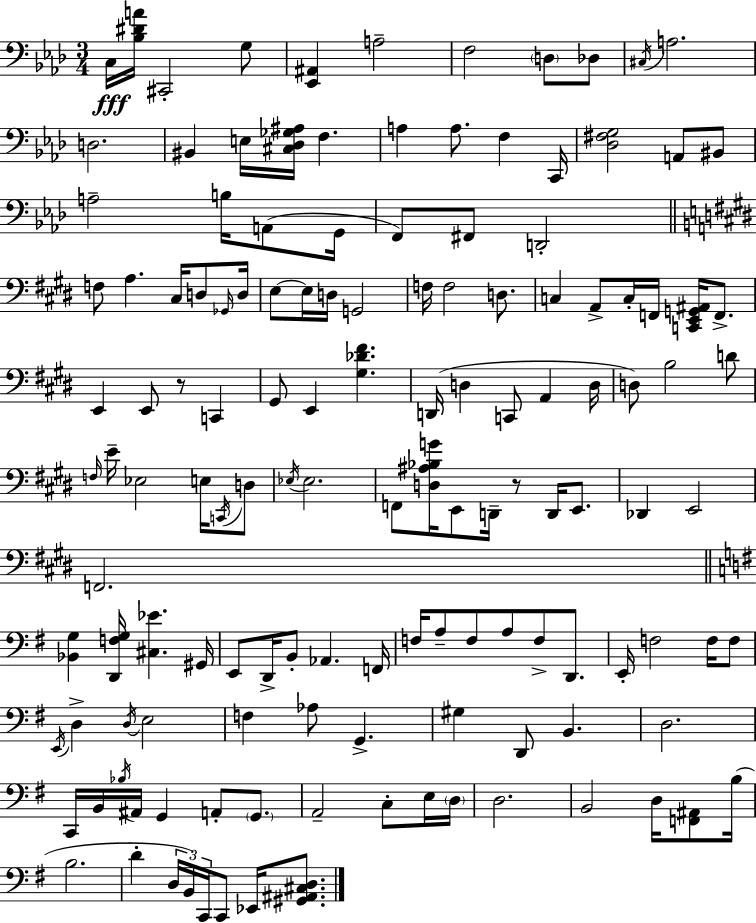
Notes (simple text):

C3/s [Bb3,D#4,A4]/s C#2/h G3/e [Eb2,A#2]/q A3/h F3/h D3/e Db3/e {C#3/s} A3/h. D3/h. B#2/q E3/s [C#3,Db3,Gb3,A#3]/s F3/q. A3/q A3/e. F3/q C2/s [Db3,F#3,G3]/h A2/e B#2/e A3/h B3/s A2/e G2/s F2/e F#2/e D2/h F3/e A3/q. C#3/s D3/e {Gb2/s} D3/s E3/e E3/s D3/s G2/h F3/s F3/h D3/e. C3/q A2/e C3/s F2/s [C2,E2,G2,A#2]/s F2/e. E2/q E2/e R/e C2/q G#2/e E2/q [G#3,Db4,F#4]/q. D2/s D3/q C2/e A2/q D3/s D3/e B3/h D4/e {F3/s} E4/s Eb3/h E3/s {C2/s} D3/e {Eb3/s} Eb3/h. F2/e [D3,A#3,Bb3,G4]/s E2/e D2/s R/e D2/s E2/e. Db2/q E2/h F2/h. [Bb2,G3]/q [D2,F3,G3]/s [C#3,Eb4]/q. G#2/s E2/e D2/s B2/e Ab2/q. F2/s F3/s A3/e F3/e A3/e F3/e D2/e. E2/s F3/h F3/s F3/e {E2/s} D3/q {D3/s} E3/h F3/q Ab3/e G2/q. G#3/q D2/e B2/q. D3/h. C2/s B2/s {Bb3/s} A#2/s G2/q A2/e G2/e. A2/h C3/e E3/s D3/s D3/h. B2/h D3/s [F2,A#2]/e B3/s B3/h. D4/q 3(D3/s B2/s C2/s) C2/e Eb2/s [G#2,A#2,C#3,D3]/e.